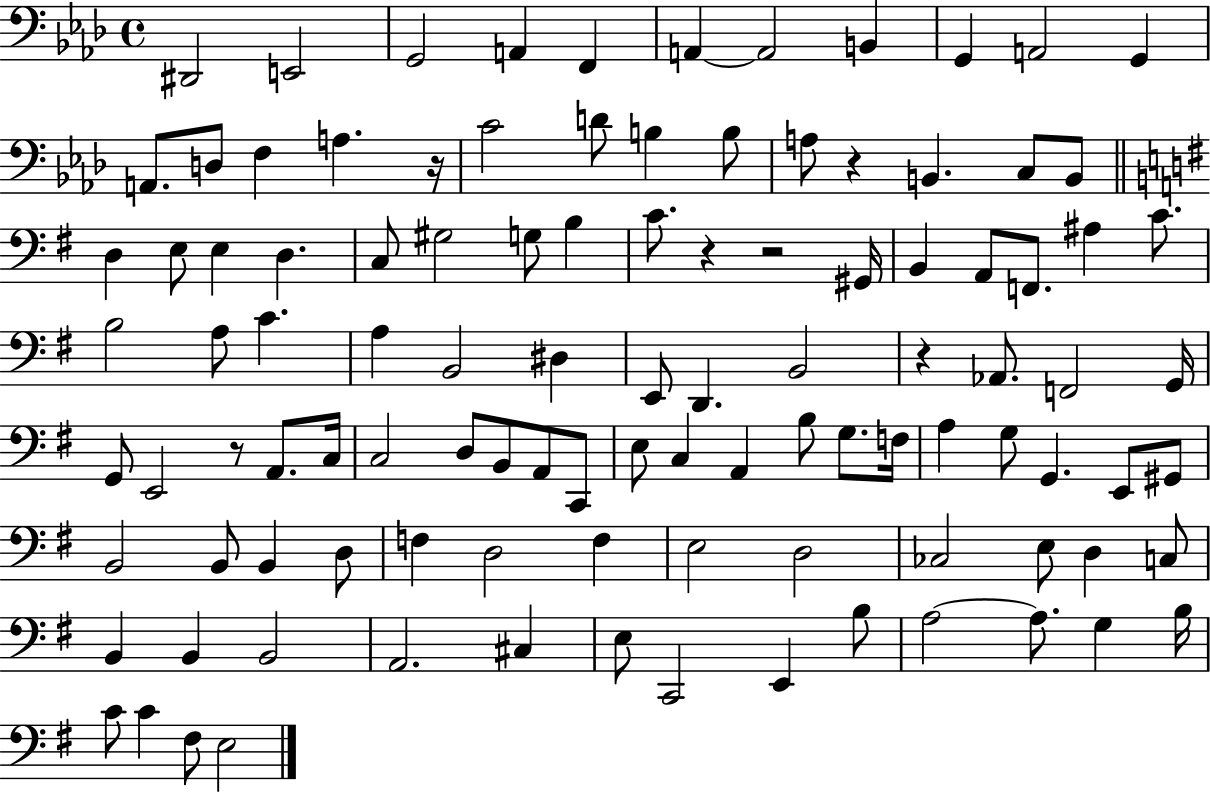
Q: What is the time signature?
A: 4/4